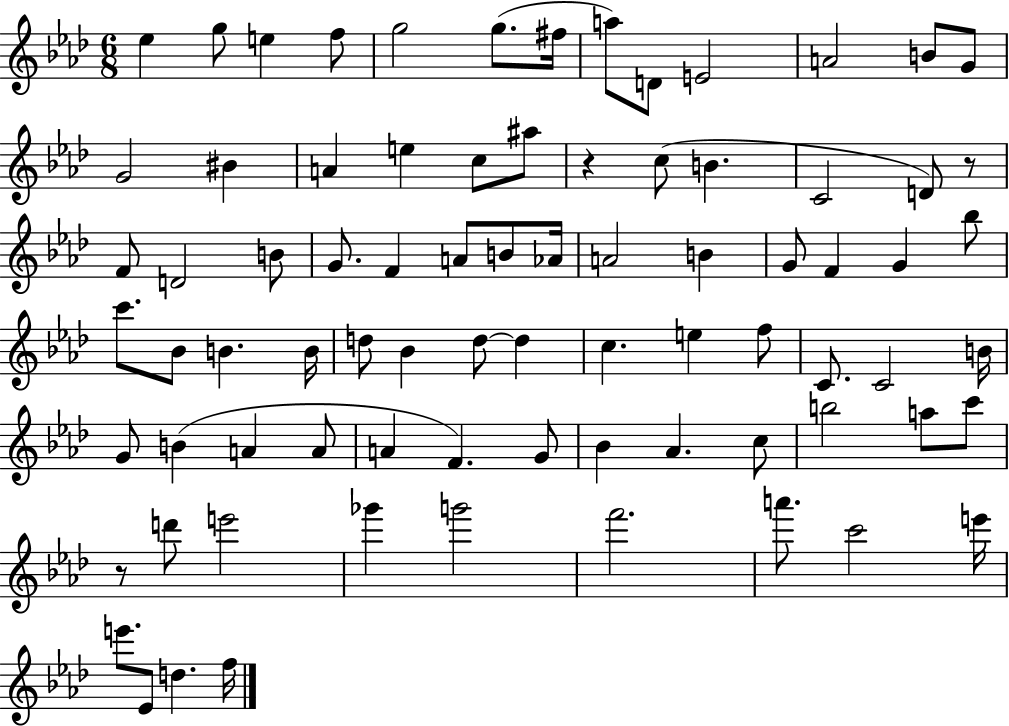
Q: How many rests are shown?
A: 3